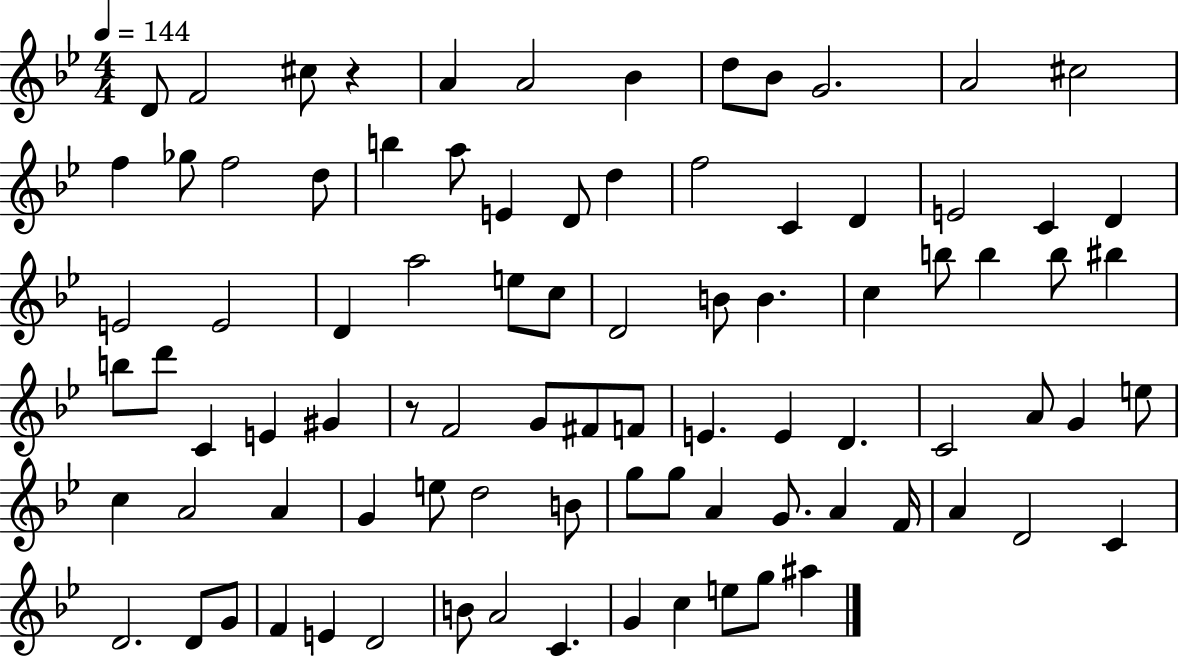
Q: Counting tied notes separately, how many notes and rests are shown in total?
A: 88